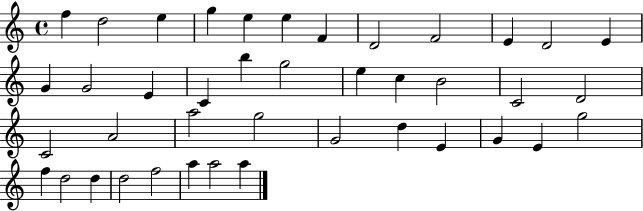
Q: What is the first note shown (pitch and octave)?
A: F5